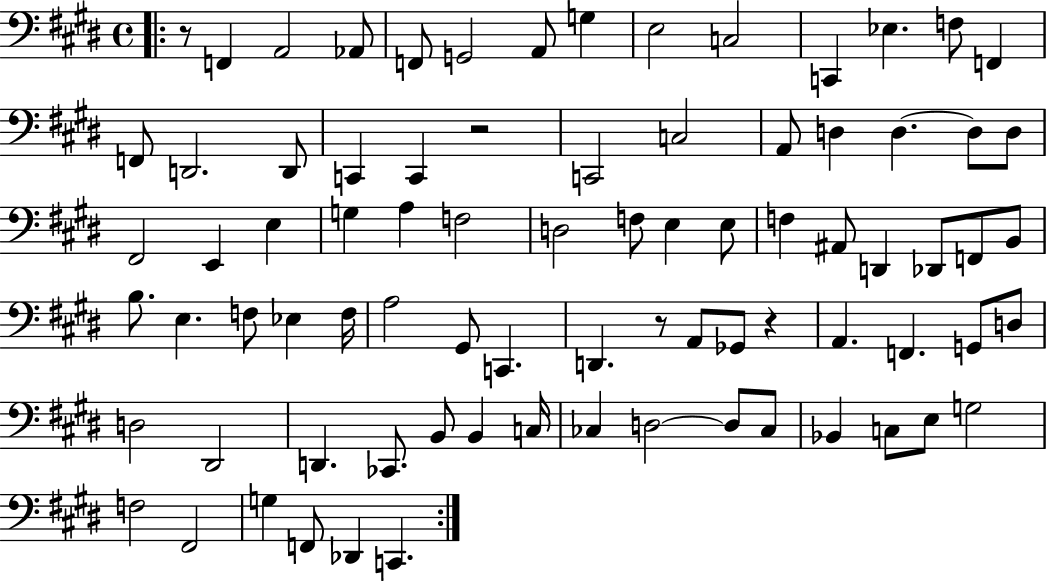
R/e F2/q A2/h Ab2/e F2/e G2/h A2/e G3/q E3/h C3/h C2/q Eb3/q. F3/e F2/q F2/e D2/h. D2/e C2/q C2/q R/h C2/h C3/h A2/e D3/q D3/q. D3/e D3/e F#2/h E2/q E3/q G3/q A3/q F3/h D3/h F3/e E3/q E3/e F3/q A#2/e D2/q Db2/e F2/e B2/e B3/e. E3/q. F3/e Eb3/q F3/s A3/h G#2/e C2/q. D2/q. R/e A2/e Gb2/e R/q A2/q. F2/q. G2/e D3/e D3/h D#2/h D2/q. Cb2/e. B2/e B2/q C3/s Cb3/q D3/h D3/e Cb3/e Bb2/q C3/e E3/e G3/h F3/h F#2/h G3/q F2/e Db2/q C2/q.